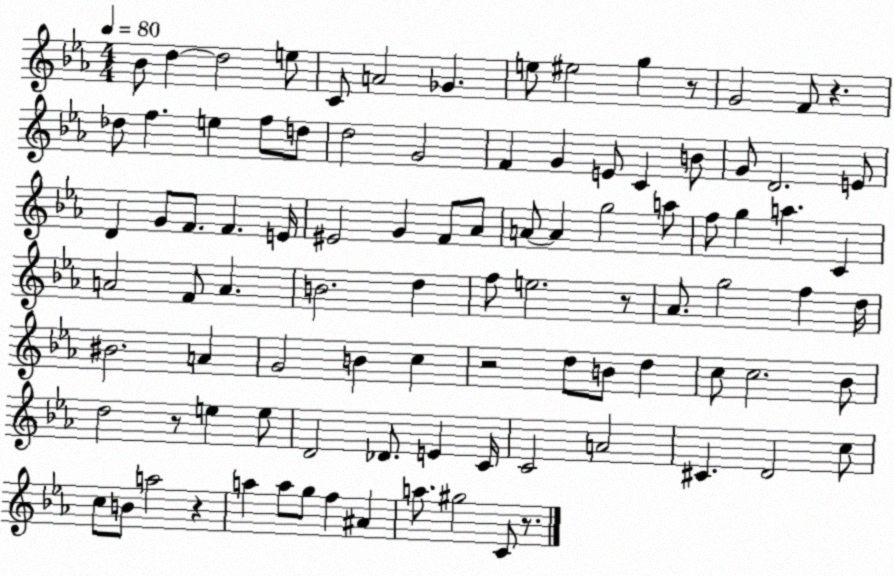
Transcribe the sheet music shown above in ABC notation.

X:1
T:
M:4/4
L:1/8
Q:1/4=80
K:Eb
B d2- d4 =e | C =A4 _G3 | =e ^e4 g2 z | G4 F z3 |
_d f3 =e2 f =d | d4 G4 | F2 G2 =E C2 =B | G D6 =E |
D2 G F3/2 F3 =E/2 | ^E4 G2 F A | =A- =A2 g4 =a | f g2 =a3 C2 |
=A4 F =A3 | =B6 d2 | f =e6 z | A3/2 g4 f2 d/2 |
^B6 =A2 | G4 =B2 c2 | z4 d =B d2 | c c6 B |
d4 z =e2 =e | D4 _D3/2 =E2 C/2 | C4 =A4 | ^C3 D4 =c |
c =B =a4 z2 | =a2 =a g f2 ^A2 | =a3/2 ^g4 C z3/2 |]